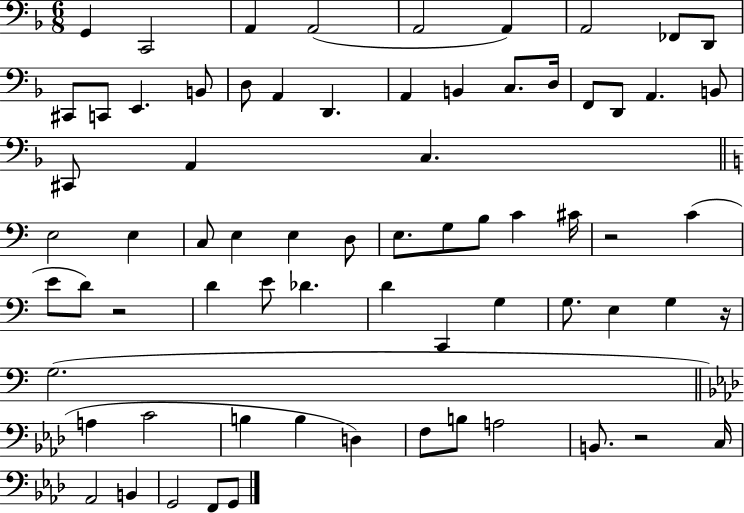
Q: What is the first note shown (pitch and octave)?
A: G2